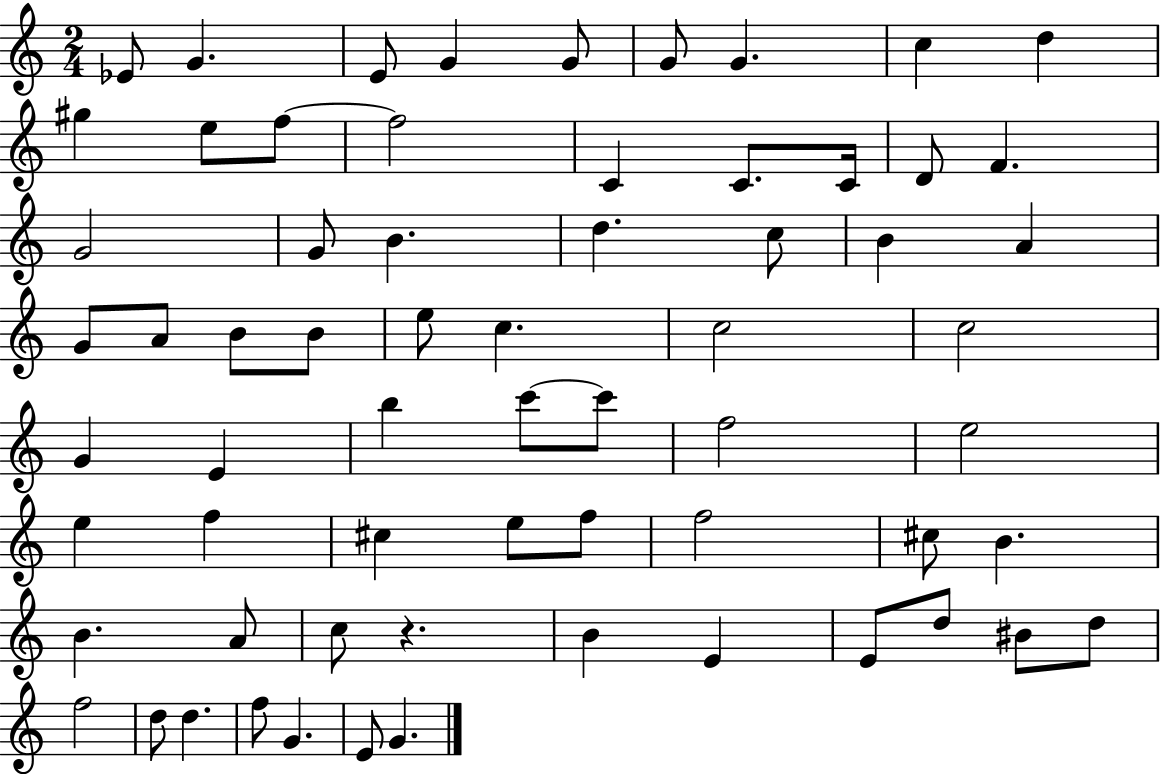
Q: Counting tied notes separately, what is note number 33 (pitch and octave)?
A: C5